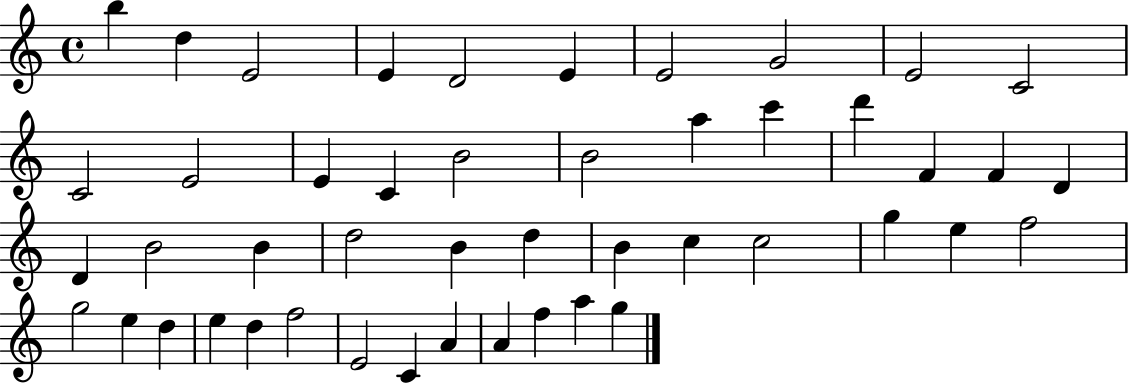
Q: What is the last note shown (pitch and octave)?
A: G5